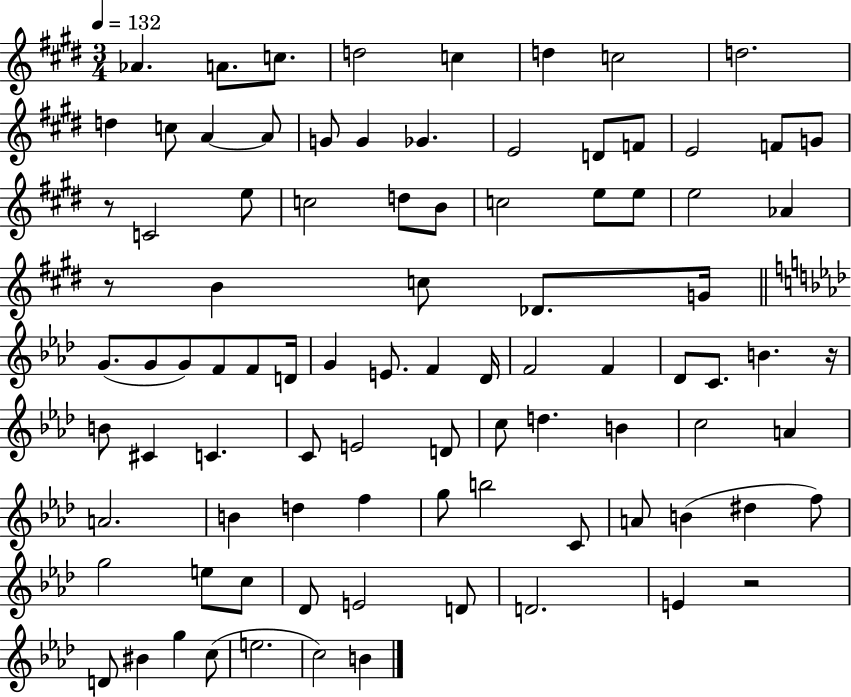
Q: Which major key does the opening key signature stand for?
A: E major